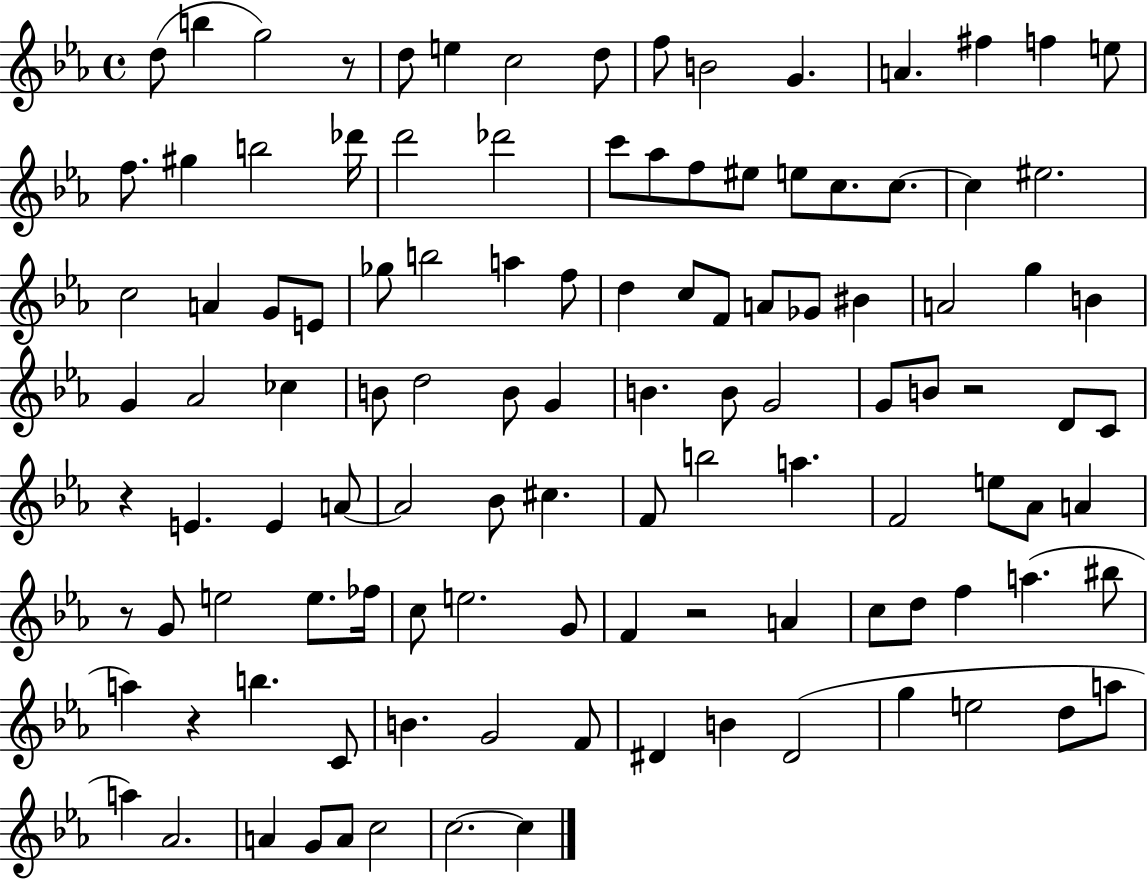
X:1
T:
M:C
L:1/8
K:Eb
(d =b2 g4) z | d =e2 c4 d | f =B4 G3 | =A3 ^f2 =f2 =e |
f3/2 ^g2 =b4 _d'/2 | d'4 _d'4 | c' a f ^e =e c3/2 c3/2- | c2 ^e6 |
c4 =A2 G =E | _g =b4 =a2 f | d2 c F =A _G ^B2 | =A4 g2 =B2 |
G2 A4 _c2 | =B d4 =B G2 | =B3 =B G4 | G =B z4 D C |
z2 =E3 =E2 =A- | =A4 B ^c3 | F =b4 =a3 | F4 =e A =A2 |
z G =e4 =e3/2 _f/2 | c =e6 G | F2 z4 =A2 | c d f2 (=a3 ^b |
=a2) z2 =b3 C | =B3 G4 F | ^D2 =B2 (^D4 | g2 =e4 d =a |
=a2) _A6 | =A2 G =A c4 | c6- c2 |]